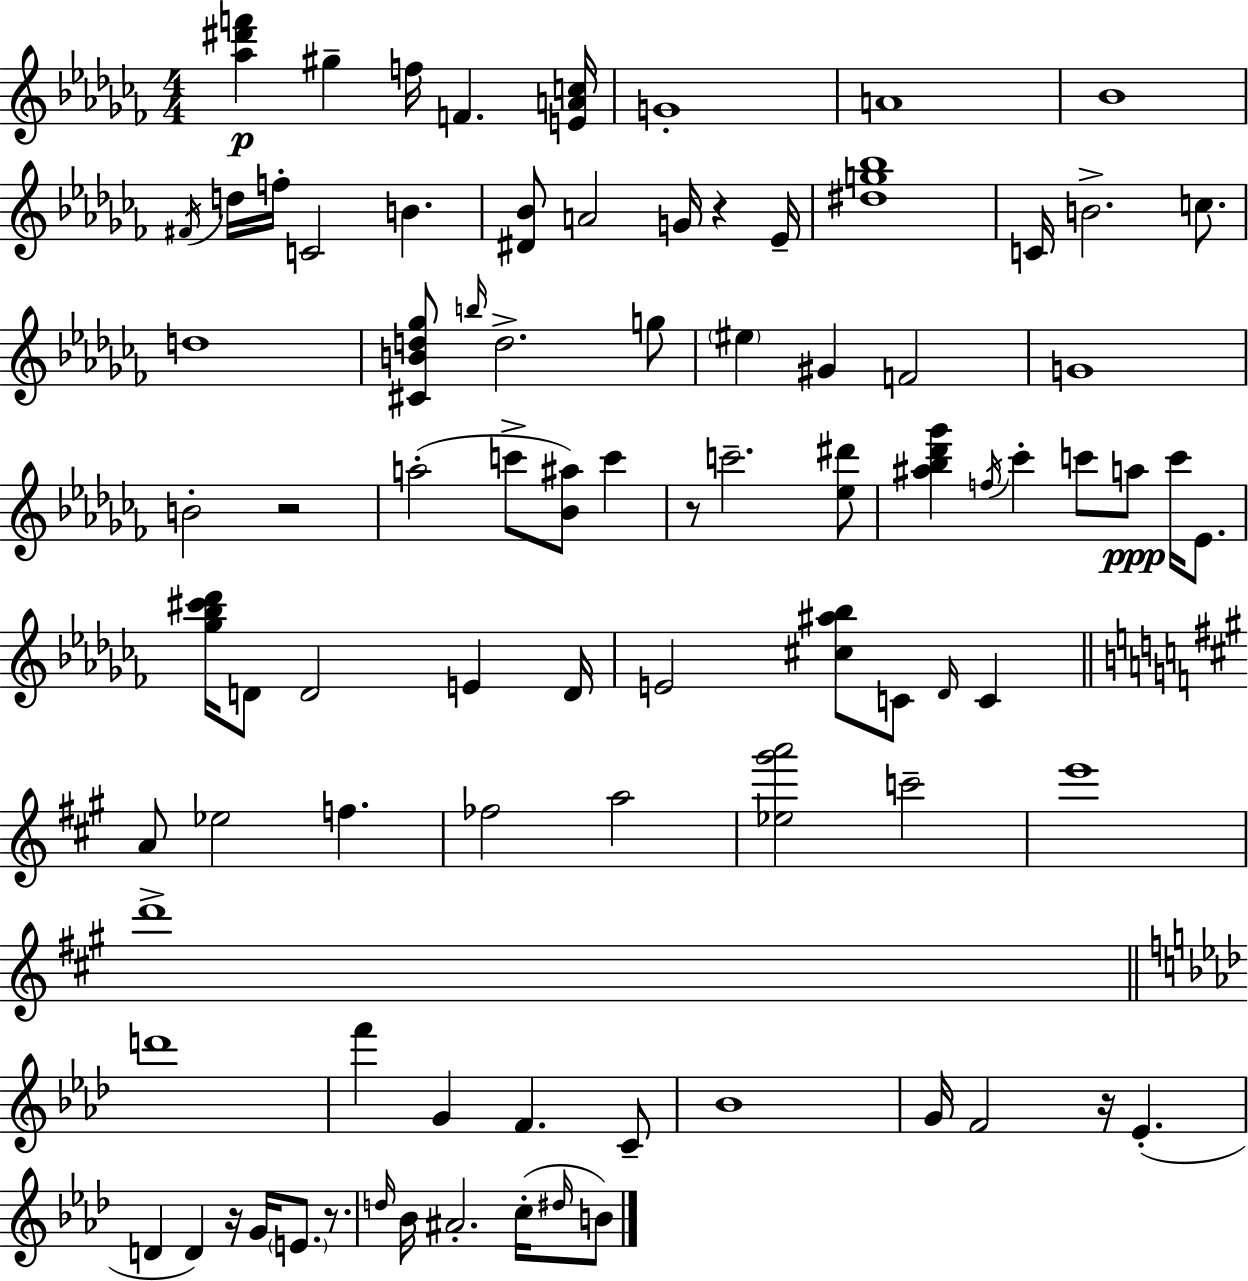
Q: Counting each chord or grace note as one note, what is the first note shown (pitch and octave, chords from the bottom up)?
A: [Ab5,D#6,F6]